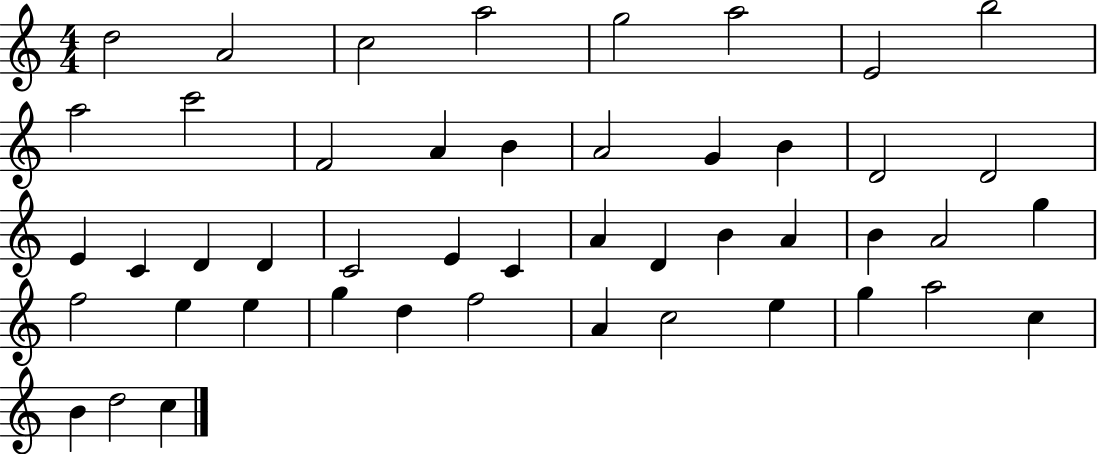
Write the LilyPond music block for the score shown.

{
  \clef treble
  \numericTimeSignature
  \time 4/4
  \key c \major
  d''2 a'2 | c''2 a''2 | g''2 a''2 | e'2 b''2 | \break a''2 c'''2 | f'2 a'4 b'4 | a'2 g'4 b'4 | d'2 d'2 | \break e'4 c'4 d'4 d'4 | c'2 e'4 c'4 | a'4 d'4 b'4 a'4 | b'4 a'2 g''4 | \break f''2 e''4 e''4 | g''4 d''4 f''2 | a'4 c''2 e''4 | g''4 a''2 c''4 | \break b'4 d''2 c''4 | \bar "|."
}